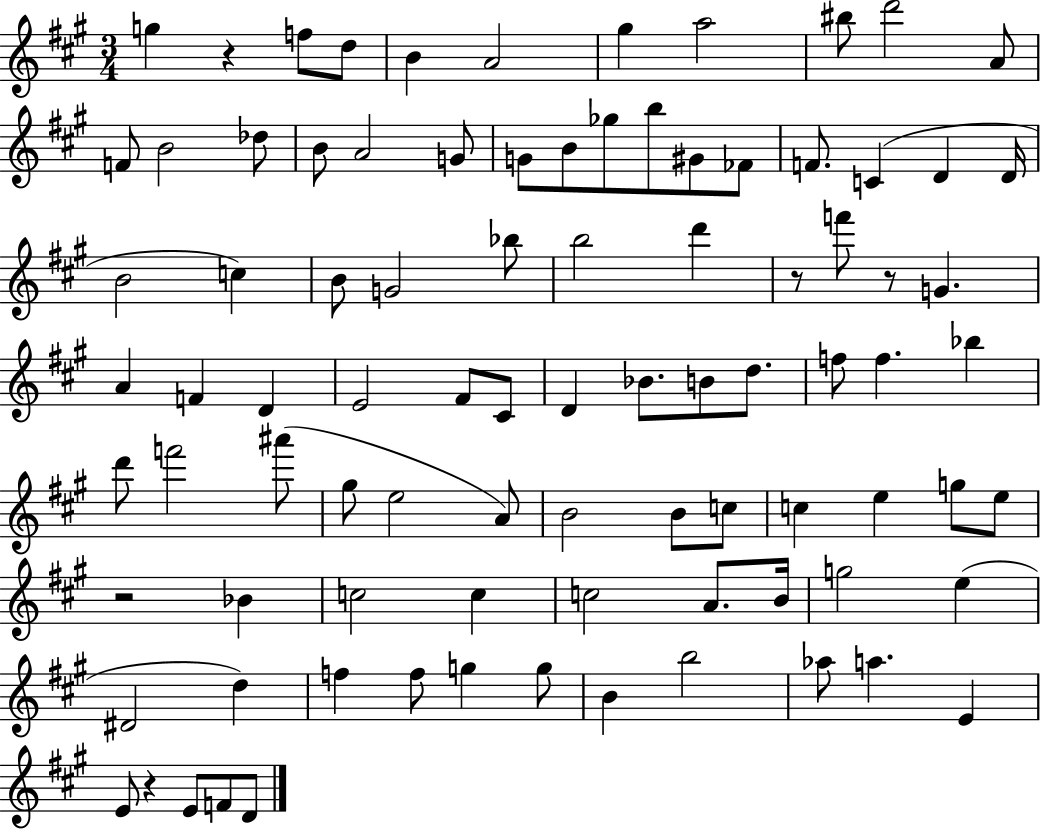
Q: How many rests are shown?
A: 5